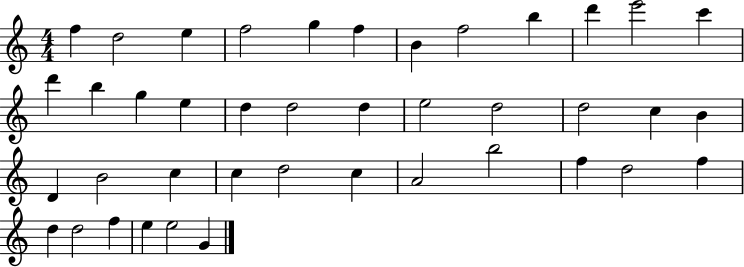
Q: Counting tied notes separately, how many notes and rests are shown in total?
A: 41